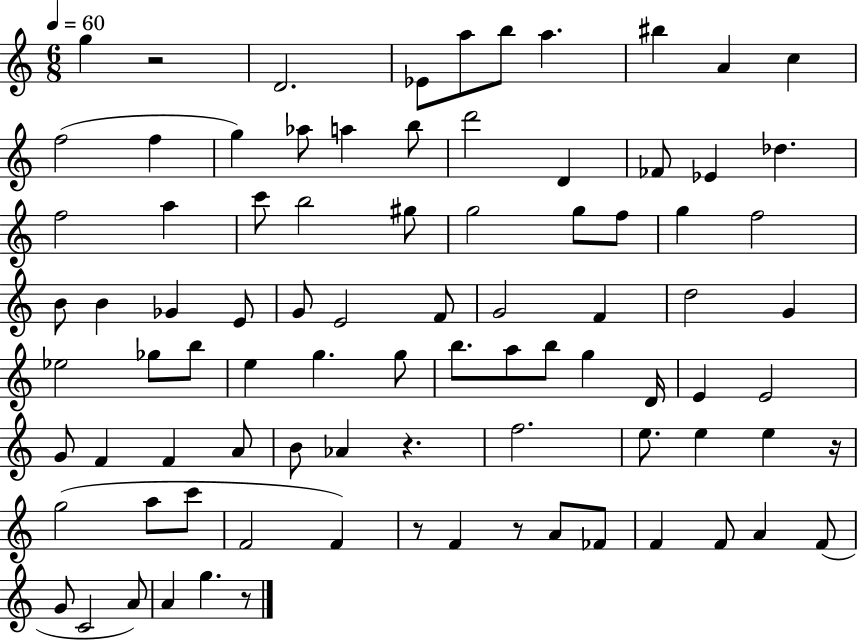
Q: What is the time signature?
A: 6/8